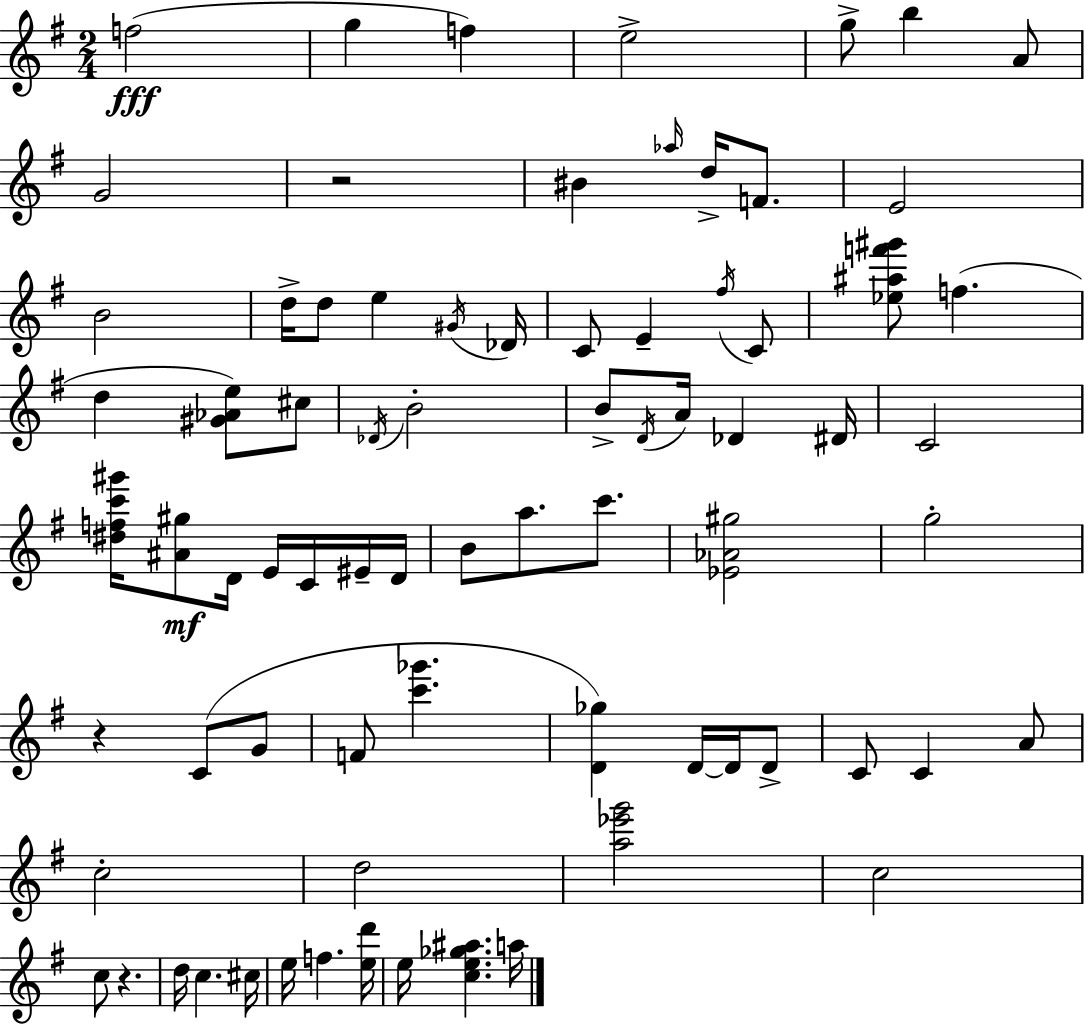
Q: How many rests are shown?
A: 3